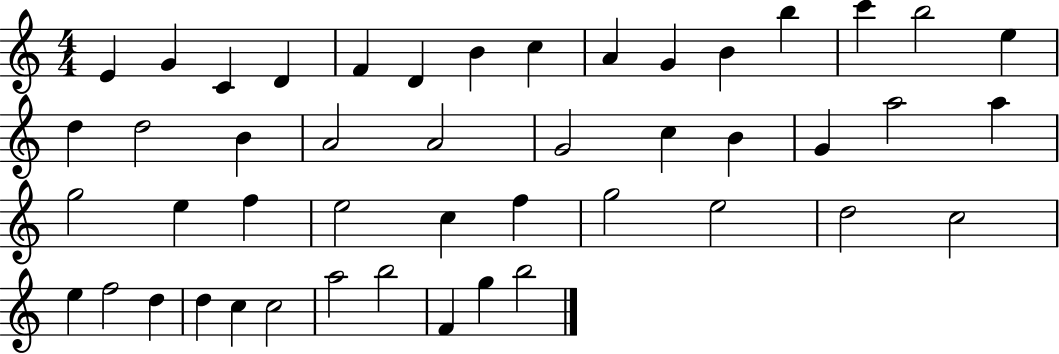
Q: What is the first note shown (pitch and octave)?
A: E4